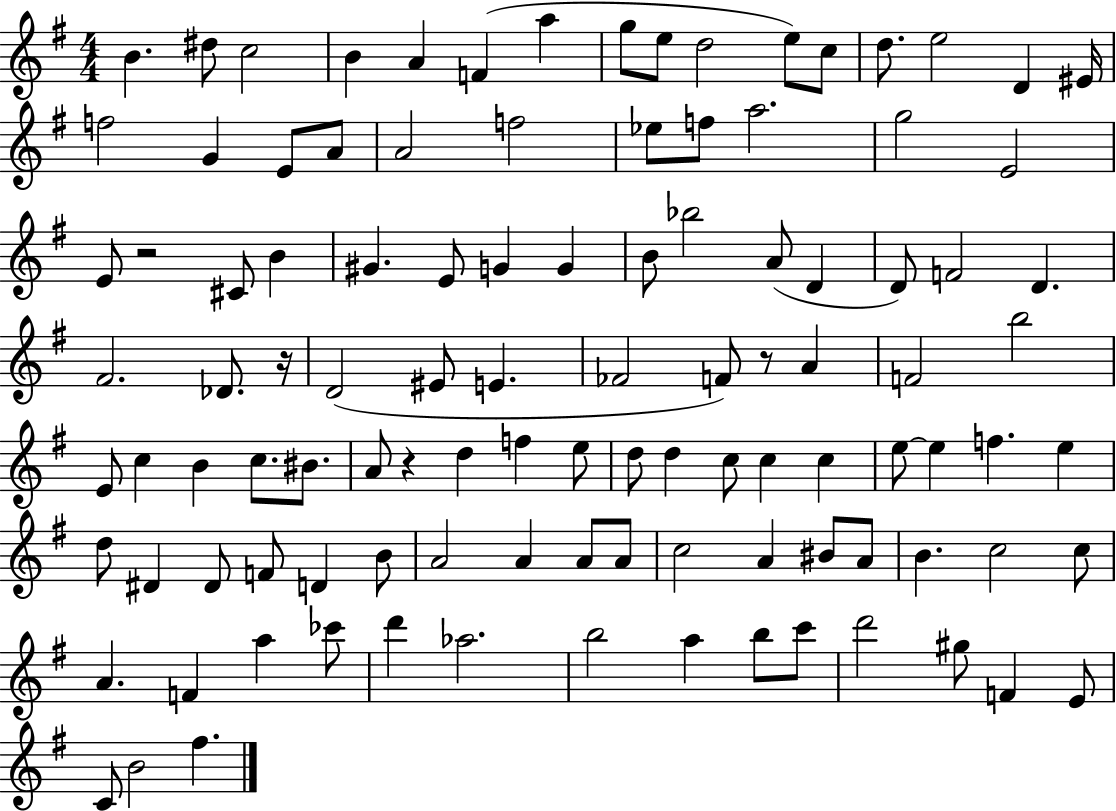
X:1
T:
M:4/4
L:1/8
K:G
B3 ^d c4 | B2 A2 (=F2 a2 | g e d4 e) c | d3/2 e4 D2 ^E/2 |
=f4 G2 E A | A4 =f4 | _e =f a6 | g4 E4 |
E z4 ^C B2 | ^G3 E =G2 =G2 | B _b4 (A D2 | D) =F4 D3 |
F6 _D3/2 z/2 | (D4 ^E =E3 | _F4 =F) z A2 | =F4 b4 |
E c2 B2 c3/2 ^B3/2 | A z2 d2 =f2 e | d d2 c c2 c2 | e- e2 =f3 e2 |
d ^D2 ^D =F =D2 B | A4 A2 A A | c4 A2 ^B A | B3 c4 c |
A3 =F2 a2 _c' | d'2 _a6 | b4 a2 b c' | d'4 ^g =F2 E |
C B4 f3 |]